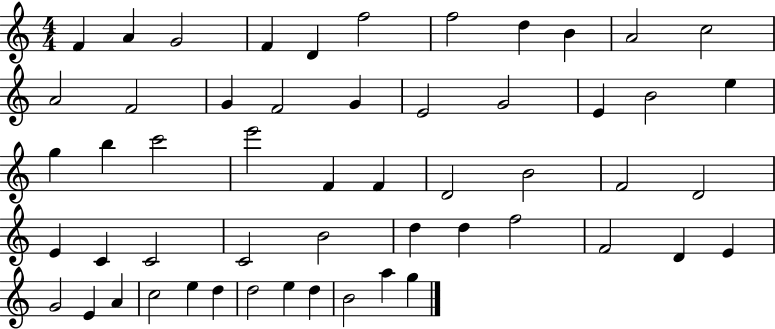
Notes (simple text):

F4/q A4/q G4/h F4/q D4/q F5/h F5/h D5/q B4/q A4/h C5/h A4/h F4/h G4/q F4/h G4/q E4/h G4/h E4/q B4/h E5/q G5/q B5/q C6/h E6/h F4/q F4/q D4/h B4/h F4/h D4/h E4/q C4/q C4/h C4/h B4/h D5/q D5/q F5/h F4/h D4/q E4/q G4/h E4/q A4/q C5/h E5/q D5/q D5/h E5/q D5/q B4/h A5/q G5/q